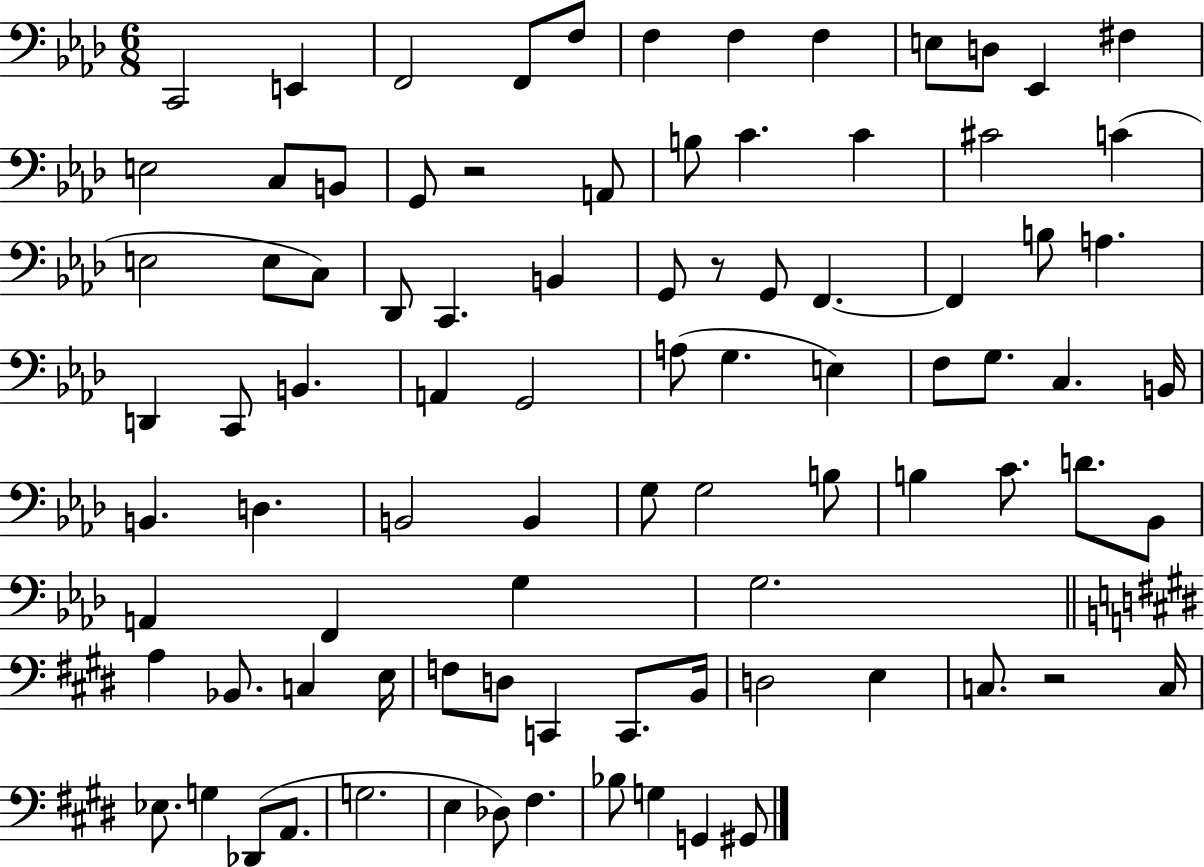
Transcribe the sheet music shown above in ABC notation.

X:1
T:
M:6/8
L:1/8
K:Ab clef=bass
C,,4 =E,,2 | F,,4 F,, F, | F,2 F,2 F,2 | =E, =D, _E,,2 ^F,2 |
=E,4 C, =B,, | G,, z4 =A,, | =B, C3 C2 | ^C4 (=C2 |
=E,4 =E, C,) | D,, C,,3 =B,,2 | G,, z G,, F,,3- | F,,2 =B, =A,3 |
=D,,2 C,, =B,,3 | =A,,2 G,,4 | (=A, G,3 =E,2) | F, G,3/2 C,3 =B,,/2 |
=B,,3 =D,3 | =B,,4 =B,,2 | G, G,4 =B, | =B,2 C3/2 =D3/2 _B,, |
=A,,2 F,,2 G,2 | G,6 ||
K:E clef=bass
A,2 _B,,3/2 =C,2 E,/2 | =F, =D, =C,,2 =C,,3/2 B,,/2 | =D,4 E,2 | =C,3/2 z4 =C,/2 |
_E,3/2 =G,2 (_D,, A,,3/2 | =G,6 | E,2 _D,) F,3 | _B, =G,2 =G,,2 ^G,, |]